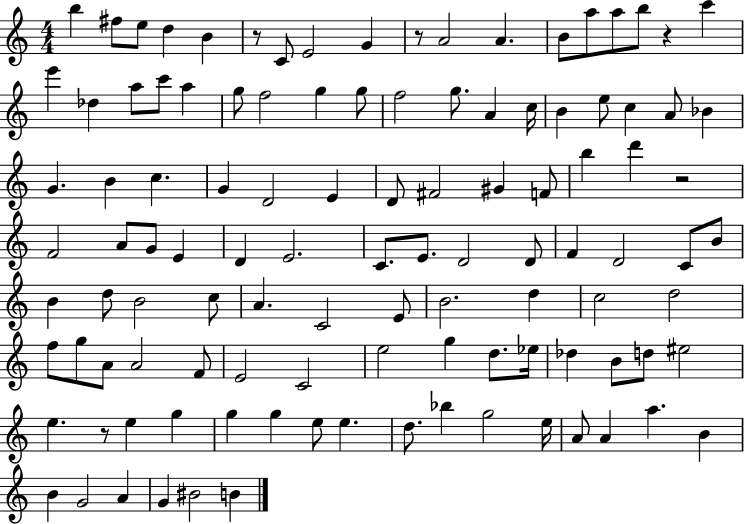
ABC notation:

X:1
T:
M:4/4
L:1/8
K:C
b2 ^f e d2 B2 | z C E4 G2 | z A4 A3 | B a a b z2 c'2 |
e'2 _d2 a c' a2 | g f4 g2 g | f4 g3/2 A2 c/2 | B2 e c2 A _B2 |
G3 B2 c3 | G2 D4 E2 | D ^F4 ^G2 =F | b2 d'2 z4 |
F4 A G E2 | D2 E6 | C3/2 E3/2 D4 D | F2 D4 C B |
B2 d B4 c | A3 C4 E | B6 d2 | c4 d4 |
f g A A4 F | E4 C4 | e4 g2 d3/2 _e/2 | _d2 B =d ^e4 |
e3 z e2 g2 | g2 g2 e e3 | d3/2 _b2 g4 e/2 | A A2 a3 B2 |
B2 G4 A2 | G2 ^B4 =B2 |]